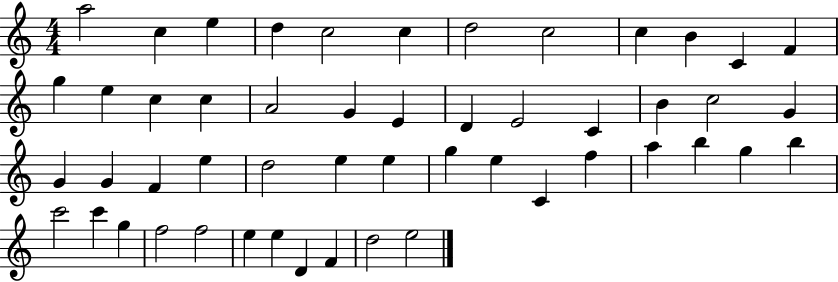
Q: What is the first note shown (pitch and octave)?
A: A5